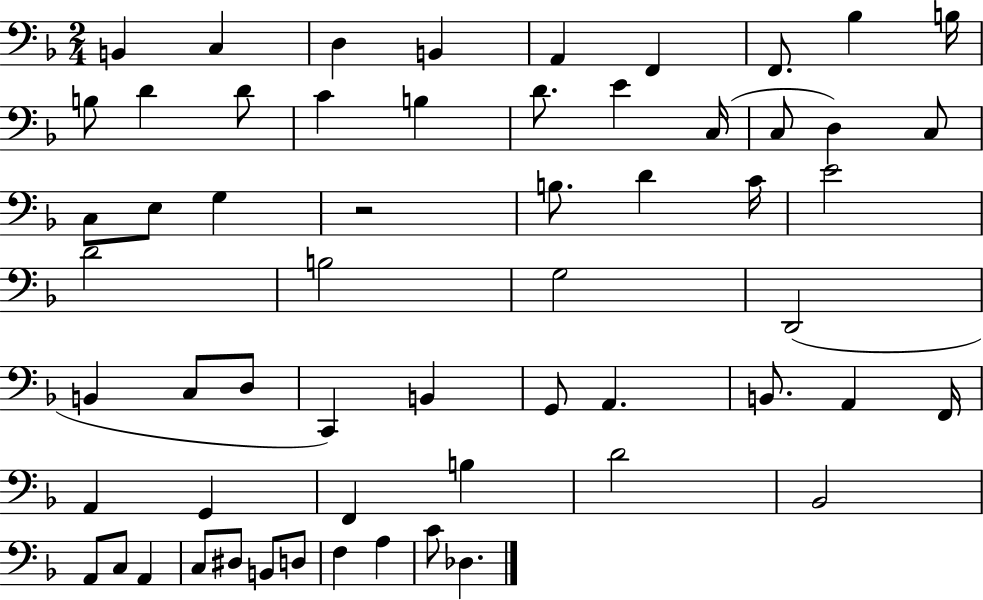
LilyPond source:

{
  \clef bass
  \numericTimeSignature
  \time 2/4
  \key f \major
  b,4 c4 | d4 b,4 | a,4 f,4 | f,8. bes4 b16 | \break b8 d'4 d'8 | c'4 b4 | d'8. e'4 c16( | c8 d4) c8 | \break c8 e8 g4 | r2 | b8. d'4 c'16 | e'2 | \break d'2 | b2 | g2 | d,2( | \break b,4 c8 d8 | c,4) b,4 | g,8 a,4. | b,8. a,4 f,16 | \break a,4 g,4 | f,4 b4 | d'2 | bes,2 | \break a,8 c8 a,4 | c8 dis8 b,8 d8 | f4 a4 | c'8 des4. | \break \bar "|."
}